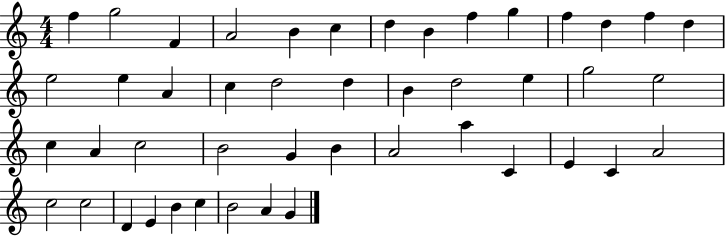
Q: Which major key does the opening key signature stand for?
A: C major